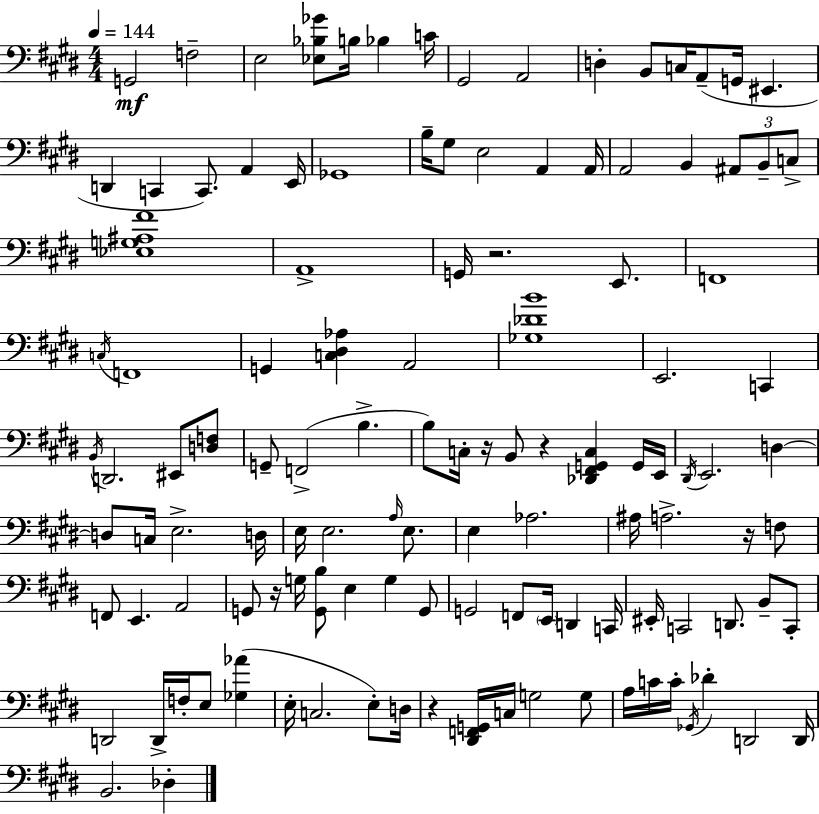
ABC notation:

X:1
T:
M:4/4
L:1/8
Q:1/4=144
K:E clef=bass
!mf!=G,,4 !tenuto!=F,4 | E,4 [_E,_B,_G] =B,/2 _B,2 =C/2 | G,,4 A,,4 | .=D,2 B,, =C,/2 (!tenuto!A,, =G,,/2 ^E,,3 |
=D,,2 =C,,2 =C,,3/2) A,,2 E,,/2 | _G,,8 | !tenuto!B,/2 G, E,4 A,,2 A,,/2 | A,,4 B,,2 (3^A,, !tenuto!B,, !accent!=C, |
[_E,=G,^A,F]8 | !accent!A,,8 | =G,,/2 z6 E,,3/2 | =F,,8 |
{/=C,/2} =F,,8 | =G,,2 [=C,D,_A,]2 =A,,4 | [_G,_DB]8 | E,,6 =C,,2 |
{/B,,/2} =D,,6 ^E,, [=D,=F,] | !tenuto!=G,, (!accent!=F,,4 !accent!B,3 | B,) .=C,/2 z/2 B,, z2 [_D,,F,,=G,,=C,]2 =G,,/2 E,,/2 | {/D,,/2} E,,6 =D,2- |
=D, =C,/2 !accent!E,6 =D,/2 | E,/2 E,6 {A,/2} E,3/2 | E,2 _A,6 | ^A,/2 !accent!=A,6 z/2 =F, |
=F,, E,,3 A,,4 | =G,, z/2 =G,/2 [=G,,B,] E,2 =G,2 =G,, | =G,,4 =F,, E,,/2 =D,,2 =C,,/2 | .^E,,/2 =C,,4 =D,,3/2 !tenuto!B,, .=C,, |
=D,,4 !accent!=D,,/2 .=F,/2 E, ([_G,_A]2 | .E,/2 =C,6 .E,) =D,/2 | z2 [D,,=F,,=G,,]/2 =C,/2 =G,4 =G, | A,/2 =C/2 .=C/2 {/_G,,/2} ._D2 =D,,4 =D,,/2 |
B,,6 ._D,2 |]